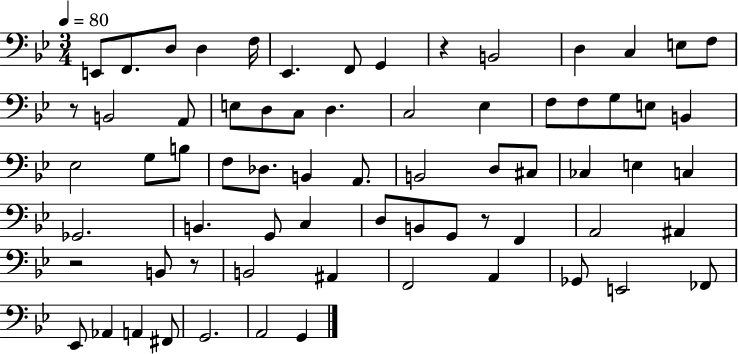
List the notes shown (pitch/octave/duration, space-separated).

E2/e F2/e. D3/e D3/q F3/s Eb2/q. F2/e G2/q R/q B2/h D3/q C3/q E3/e F3/e R/e B2/h A2/e E3/e D3/e C3/e D3/q. C3/h Eb3/q F3/e F3/e G3/e E3/e B2/q Eb3/h G3/e B3/e F3/e Db3/e. B2/q A2/e. B2/h D3/e C#3/e Cb3/q E3/q C3/q Gb2/h. B2/q. G2/e C3/q D3/e B2/e G2/e R/e F2/q A2/h A#2/q R/h B2/e R/e B2/h A#2/q F2/h A2/q Gb2/e E2/h Fb2/e Eb2/e Ab2/q A2/q F#2/e G2/h. A2/h G2/q